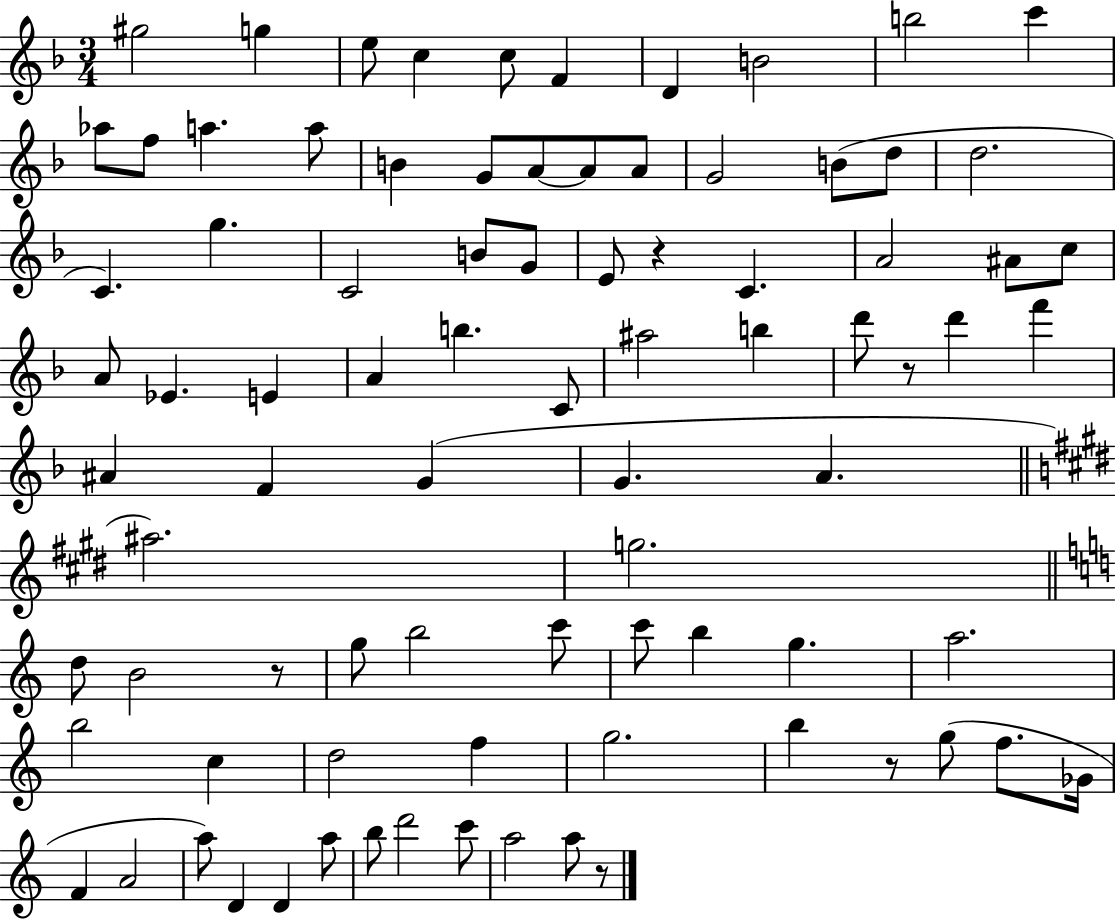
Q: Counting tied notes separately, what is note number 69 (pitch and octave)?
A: Gb4